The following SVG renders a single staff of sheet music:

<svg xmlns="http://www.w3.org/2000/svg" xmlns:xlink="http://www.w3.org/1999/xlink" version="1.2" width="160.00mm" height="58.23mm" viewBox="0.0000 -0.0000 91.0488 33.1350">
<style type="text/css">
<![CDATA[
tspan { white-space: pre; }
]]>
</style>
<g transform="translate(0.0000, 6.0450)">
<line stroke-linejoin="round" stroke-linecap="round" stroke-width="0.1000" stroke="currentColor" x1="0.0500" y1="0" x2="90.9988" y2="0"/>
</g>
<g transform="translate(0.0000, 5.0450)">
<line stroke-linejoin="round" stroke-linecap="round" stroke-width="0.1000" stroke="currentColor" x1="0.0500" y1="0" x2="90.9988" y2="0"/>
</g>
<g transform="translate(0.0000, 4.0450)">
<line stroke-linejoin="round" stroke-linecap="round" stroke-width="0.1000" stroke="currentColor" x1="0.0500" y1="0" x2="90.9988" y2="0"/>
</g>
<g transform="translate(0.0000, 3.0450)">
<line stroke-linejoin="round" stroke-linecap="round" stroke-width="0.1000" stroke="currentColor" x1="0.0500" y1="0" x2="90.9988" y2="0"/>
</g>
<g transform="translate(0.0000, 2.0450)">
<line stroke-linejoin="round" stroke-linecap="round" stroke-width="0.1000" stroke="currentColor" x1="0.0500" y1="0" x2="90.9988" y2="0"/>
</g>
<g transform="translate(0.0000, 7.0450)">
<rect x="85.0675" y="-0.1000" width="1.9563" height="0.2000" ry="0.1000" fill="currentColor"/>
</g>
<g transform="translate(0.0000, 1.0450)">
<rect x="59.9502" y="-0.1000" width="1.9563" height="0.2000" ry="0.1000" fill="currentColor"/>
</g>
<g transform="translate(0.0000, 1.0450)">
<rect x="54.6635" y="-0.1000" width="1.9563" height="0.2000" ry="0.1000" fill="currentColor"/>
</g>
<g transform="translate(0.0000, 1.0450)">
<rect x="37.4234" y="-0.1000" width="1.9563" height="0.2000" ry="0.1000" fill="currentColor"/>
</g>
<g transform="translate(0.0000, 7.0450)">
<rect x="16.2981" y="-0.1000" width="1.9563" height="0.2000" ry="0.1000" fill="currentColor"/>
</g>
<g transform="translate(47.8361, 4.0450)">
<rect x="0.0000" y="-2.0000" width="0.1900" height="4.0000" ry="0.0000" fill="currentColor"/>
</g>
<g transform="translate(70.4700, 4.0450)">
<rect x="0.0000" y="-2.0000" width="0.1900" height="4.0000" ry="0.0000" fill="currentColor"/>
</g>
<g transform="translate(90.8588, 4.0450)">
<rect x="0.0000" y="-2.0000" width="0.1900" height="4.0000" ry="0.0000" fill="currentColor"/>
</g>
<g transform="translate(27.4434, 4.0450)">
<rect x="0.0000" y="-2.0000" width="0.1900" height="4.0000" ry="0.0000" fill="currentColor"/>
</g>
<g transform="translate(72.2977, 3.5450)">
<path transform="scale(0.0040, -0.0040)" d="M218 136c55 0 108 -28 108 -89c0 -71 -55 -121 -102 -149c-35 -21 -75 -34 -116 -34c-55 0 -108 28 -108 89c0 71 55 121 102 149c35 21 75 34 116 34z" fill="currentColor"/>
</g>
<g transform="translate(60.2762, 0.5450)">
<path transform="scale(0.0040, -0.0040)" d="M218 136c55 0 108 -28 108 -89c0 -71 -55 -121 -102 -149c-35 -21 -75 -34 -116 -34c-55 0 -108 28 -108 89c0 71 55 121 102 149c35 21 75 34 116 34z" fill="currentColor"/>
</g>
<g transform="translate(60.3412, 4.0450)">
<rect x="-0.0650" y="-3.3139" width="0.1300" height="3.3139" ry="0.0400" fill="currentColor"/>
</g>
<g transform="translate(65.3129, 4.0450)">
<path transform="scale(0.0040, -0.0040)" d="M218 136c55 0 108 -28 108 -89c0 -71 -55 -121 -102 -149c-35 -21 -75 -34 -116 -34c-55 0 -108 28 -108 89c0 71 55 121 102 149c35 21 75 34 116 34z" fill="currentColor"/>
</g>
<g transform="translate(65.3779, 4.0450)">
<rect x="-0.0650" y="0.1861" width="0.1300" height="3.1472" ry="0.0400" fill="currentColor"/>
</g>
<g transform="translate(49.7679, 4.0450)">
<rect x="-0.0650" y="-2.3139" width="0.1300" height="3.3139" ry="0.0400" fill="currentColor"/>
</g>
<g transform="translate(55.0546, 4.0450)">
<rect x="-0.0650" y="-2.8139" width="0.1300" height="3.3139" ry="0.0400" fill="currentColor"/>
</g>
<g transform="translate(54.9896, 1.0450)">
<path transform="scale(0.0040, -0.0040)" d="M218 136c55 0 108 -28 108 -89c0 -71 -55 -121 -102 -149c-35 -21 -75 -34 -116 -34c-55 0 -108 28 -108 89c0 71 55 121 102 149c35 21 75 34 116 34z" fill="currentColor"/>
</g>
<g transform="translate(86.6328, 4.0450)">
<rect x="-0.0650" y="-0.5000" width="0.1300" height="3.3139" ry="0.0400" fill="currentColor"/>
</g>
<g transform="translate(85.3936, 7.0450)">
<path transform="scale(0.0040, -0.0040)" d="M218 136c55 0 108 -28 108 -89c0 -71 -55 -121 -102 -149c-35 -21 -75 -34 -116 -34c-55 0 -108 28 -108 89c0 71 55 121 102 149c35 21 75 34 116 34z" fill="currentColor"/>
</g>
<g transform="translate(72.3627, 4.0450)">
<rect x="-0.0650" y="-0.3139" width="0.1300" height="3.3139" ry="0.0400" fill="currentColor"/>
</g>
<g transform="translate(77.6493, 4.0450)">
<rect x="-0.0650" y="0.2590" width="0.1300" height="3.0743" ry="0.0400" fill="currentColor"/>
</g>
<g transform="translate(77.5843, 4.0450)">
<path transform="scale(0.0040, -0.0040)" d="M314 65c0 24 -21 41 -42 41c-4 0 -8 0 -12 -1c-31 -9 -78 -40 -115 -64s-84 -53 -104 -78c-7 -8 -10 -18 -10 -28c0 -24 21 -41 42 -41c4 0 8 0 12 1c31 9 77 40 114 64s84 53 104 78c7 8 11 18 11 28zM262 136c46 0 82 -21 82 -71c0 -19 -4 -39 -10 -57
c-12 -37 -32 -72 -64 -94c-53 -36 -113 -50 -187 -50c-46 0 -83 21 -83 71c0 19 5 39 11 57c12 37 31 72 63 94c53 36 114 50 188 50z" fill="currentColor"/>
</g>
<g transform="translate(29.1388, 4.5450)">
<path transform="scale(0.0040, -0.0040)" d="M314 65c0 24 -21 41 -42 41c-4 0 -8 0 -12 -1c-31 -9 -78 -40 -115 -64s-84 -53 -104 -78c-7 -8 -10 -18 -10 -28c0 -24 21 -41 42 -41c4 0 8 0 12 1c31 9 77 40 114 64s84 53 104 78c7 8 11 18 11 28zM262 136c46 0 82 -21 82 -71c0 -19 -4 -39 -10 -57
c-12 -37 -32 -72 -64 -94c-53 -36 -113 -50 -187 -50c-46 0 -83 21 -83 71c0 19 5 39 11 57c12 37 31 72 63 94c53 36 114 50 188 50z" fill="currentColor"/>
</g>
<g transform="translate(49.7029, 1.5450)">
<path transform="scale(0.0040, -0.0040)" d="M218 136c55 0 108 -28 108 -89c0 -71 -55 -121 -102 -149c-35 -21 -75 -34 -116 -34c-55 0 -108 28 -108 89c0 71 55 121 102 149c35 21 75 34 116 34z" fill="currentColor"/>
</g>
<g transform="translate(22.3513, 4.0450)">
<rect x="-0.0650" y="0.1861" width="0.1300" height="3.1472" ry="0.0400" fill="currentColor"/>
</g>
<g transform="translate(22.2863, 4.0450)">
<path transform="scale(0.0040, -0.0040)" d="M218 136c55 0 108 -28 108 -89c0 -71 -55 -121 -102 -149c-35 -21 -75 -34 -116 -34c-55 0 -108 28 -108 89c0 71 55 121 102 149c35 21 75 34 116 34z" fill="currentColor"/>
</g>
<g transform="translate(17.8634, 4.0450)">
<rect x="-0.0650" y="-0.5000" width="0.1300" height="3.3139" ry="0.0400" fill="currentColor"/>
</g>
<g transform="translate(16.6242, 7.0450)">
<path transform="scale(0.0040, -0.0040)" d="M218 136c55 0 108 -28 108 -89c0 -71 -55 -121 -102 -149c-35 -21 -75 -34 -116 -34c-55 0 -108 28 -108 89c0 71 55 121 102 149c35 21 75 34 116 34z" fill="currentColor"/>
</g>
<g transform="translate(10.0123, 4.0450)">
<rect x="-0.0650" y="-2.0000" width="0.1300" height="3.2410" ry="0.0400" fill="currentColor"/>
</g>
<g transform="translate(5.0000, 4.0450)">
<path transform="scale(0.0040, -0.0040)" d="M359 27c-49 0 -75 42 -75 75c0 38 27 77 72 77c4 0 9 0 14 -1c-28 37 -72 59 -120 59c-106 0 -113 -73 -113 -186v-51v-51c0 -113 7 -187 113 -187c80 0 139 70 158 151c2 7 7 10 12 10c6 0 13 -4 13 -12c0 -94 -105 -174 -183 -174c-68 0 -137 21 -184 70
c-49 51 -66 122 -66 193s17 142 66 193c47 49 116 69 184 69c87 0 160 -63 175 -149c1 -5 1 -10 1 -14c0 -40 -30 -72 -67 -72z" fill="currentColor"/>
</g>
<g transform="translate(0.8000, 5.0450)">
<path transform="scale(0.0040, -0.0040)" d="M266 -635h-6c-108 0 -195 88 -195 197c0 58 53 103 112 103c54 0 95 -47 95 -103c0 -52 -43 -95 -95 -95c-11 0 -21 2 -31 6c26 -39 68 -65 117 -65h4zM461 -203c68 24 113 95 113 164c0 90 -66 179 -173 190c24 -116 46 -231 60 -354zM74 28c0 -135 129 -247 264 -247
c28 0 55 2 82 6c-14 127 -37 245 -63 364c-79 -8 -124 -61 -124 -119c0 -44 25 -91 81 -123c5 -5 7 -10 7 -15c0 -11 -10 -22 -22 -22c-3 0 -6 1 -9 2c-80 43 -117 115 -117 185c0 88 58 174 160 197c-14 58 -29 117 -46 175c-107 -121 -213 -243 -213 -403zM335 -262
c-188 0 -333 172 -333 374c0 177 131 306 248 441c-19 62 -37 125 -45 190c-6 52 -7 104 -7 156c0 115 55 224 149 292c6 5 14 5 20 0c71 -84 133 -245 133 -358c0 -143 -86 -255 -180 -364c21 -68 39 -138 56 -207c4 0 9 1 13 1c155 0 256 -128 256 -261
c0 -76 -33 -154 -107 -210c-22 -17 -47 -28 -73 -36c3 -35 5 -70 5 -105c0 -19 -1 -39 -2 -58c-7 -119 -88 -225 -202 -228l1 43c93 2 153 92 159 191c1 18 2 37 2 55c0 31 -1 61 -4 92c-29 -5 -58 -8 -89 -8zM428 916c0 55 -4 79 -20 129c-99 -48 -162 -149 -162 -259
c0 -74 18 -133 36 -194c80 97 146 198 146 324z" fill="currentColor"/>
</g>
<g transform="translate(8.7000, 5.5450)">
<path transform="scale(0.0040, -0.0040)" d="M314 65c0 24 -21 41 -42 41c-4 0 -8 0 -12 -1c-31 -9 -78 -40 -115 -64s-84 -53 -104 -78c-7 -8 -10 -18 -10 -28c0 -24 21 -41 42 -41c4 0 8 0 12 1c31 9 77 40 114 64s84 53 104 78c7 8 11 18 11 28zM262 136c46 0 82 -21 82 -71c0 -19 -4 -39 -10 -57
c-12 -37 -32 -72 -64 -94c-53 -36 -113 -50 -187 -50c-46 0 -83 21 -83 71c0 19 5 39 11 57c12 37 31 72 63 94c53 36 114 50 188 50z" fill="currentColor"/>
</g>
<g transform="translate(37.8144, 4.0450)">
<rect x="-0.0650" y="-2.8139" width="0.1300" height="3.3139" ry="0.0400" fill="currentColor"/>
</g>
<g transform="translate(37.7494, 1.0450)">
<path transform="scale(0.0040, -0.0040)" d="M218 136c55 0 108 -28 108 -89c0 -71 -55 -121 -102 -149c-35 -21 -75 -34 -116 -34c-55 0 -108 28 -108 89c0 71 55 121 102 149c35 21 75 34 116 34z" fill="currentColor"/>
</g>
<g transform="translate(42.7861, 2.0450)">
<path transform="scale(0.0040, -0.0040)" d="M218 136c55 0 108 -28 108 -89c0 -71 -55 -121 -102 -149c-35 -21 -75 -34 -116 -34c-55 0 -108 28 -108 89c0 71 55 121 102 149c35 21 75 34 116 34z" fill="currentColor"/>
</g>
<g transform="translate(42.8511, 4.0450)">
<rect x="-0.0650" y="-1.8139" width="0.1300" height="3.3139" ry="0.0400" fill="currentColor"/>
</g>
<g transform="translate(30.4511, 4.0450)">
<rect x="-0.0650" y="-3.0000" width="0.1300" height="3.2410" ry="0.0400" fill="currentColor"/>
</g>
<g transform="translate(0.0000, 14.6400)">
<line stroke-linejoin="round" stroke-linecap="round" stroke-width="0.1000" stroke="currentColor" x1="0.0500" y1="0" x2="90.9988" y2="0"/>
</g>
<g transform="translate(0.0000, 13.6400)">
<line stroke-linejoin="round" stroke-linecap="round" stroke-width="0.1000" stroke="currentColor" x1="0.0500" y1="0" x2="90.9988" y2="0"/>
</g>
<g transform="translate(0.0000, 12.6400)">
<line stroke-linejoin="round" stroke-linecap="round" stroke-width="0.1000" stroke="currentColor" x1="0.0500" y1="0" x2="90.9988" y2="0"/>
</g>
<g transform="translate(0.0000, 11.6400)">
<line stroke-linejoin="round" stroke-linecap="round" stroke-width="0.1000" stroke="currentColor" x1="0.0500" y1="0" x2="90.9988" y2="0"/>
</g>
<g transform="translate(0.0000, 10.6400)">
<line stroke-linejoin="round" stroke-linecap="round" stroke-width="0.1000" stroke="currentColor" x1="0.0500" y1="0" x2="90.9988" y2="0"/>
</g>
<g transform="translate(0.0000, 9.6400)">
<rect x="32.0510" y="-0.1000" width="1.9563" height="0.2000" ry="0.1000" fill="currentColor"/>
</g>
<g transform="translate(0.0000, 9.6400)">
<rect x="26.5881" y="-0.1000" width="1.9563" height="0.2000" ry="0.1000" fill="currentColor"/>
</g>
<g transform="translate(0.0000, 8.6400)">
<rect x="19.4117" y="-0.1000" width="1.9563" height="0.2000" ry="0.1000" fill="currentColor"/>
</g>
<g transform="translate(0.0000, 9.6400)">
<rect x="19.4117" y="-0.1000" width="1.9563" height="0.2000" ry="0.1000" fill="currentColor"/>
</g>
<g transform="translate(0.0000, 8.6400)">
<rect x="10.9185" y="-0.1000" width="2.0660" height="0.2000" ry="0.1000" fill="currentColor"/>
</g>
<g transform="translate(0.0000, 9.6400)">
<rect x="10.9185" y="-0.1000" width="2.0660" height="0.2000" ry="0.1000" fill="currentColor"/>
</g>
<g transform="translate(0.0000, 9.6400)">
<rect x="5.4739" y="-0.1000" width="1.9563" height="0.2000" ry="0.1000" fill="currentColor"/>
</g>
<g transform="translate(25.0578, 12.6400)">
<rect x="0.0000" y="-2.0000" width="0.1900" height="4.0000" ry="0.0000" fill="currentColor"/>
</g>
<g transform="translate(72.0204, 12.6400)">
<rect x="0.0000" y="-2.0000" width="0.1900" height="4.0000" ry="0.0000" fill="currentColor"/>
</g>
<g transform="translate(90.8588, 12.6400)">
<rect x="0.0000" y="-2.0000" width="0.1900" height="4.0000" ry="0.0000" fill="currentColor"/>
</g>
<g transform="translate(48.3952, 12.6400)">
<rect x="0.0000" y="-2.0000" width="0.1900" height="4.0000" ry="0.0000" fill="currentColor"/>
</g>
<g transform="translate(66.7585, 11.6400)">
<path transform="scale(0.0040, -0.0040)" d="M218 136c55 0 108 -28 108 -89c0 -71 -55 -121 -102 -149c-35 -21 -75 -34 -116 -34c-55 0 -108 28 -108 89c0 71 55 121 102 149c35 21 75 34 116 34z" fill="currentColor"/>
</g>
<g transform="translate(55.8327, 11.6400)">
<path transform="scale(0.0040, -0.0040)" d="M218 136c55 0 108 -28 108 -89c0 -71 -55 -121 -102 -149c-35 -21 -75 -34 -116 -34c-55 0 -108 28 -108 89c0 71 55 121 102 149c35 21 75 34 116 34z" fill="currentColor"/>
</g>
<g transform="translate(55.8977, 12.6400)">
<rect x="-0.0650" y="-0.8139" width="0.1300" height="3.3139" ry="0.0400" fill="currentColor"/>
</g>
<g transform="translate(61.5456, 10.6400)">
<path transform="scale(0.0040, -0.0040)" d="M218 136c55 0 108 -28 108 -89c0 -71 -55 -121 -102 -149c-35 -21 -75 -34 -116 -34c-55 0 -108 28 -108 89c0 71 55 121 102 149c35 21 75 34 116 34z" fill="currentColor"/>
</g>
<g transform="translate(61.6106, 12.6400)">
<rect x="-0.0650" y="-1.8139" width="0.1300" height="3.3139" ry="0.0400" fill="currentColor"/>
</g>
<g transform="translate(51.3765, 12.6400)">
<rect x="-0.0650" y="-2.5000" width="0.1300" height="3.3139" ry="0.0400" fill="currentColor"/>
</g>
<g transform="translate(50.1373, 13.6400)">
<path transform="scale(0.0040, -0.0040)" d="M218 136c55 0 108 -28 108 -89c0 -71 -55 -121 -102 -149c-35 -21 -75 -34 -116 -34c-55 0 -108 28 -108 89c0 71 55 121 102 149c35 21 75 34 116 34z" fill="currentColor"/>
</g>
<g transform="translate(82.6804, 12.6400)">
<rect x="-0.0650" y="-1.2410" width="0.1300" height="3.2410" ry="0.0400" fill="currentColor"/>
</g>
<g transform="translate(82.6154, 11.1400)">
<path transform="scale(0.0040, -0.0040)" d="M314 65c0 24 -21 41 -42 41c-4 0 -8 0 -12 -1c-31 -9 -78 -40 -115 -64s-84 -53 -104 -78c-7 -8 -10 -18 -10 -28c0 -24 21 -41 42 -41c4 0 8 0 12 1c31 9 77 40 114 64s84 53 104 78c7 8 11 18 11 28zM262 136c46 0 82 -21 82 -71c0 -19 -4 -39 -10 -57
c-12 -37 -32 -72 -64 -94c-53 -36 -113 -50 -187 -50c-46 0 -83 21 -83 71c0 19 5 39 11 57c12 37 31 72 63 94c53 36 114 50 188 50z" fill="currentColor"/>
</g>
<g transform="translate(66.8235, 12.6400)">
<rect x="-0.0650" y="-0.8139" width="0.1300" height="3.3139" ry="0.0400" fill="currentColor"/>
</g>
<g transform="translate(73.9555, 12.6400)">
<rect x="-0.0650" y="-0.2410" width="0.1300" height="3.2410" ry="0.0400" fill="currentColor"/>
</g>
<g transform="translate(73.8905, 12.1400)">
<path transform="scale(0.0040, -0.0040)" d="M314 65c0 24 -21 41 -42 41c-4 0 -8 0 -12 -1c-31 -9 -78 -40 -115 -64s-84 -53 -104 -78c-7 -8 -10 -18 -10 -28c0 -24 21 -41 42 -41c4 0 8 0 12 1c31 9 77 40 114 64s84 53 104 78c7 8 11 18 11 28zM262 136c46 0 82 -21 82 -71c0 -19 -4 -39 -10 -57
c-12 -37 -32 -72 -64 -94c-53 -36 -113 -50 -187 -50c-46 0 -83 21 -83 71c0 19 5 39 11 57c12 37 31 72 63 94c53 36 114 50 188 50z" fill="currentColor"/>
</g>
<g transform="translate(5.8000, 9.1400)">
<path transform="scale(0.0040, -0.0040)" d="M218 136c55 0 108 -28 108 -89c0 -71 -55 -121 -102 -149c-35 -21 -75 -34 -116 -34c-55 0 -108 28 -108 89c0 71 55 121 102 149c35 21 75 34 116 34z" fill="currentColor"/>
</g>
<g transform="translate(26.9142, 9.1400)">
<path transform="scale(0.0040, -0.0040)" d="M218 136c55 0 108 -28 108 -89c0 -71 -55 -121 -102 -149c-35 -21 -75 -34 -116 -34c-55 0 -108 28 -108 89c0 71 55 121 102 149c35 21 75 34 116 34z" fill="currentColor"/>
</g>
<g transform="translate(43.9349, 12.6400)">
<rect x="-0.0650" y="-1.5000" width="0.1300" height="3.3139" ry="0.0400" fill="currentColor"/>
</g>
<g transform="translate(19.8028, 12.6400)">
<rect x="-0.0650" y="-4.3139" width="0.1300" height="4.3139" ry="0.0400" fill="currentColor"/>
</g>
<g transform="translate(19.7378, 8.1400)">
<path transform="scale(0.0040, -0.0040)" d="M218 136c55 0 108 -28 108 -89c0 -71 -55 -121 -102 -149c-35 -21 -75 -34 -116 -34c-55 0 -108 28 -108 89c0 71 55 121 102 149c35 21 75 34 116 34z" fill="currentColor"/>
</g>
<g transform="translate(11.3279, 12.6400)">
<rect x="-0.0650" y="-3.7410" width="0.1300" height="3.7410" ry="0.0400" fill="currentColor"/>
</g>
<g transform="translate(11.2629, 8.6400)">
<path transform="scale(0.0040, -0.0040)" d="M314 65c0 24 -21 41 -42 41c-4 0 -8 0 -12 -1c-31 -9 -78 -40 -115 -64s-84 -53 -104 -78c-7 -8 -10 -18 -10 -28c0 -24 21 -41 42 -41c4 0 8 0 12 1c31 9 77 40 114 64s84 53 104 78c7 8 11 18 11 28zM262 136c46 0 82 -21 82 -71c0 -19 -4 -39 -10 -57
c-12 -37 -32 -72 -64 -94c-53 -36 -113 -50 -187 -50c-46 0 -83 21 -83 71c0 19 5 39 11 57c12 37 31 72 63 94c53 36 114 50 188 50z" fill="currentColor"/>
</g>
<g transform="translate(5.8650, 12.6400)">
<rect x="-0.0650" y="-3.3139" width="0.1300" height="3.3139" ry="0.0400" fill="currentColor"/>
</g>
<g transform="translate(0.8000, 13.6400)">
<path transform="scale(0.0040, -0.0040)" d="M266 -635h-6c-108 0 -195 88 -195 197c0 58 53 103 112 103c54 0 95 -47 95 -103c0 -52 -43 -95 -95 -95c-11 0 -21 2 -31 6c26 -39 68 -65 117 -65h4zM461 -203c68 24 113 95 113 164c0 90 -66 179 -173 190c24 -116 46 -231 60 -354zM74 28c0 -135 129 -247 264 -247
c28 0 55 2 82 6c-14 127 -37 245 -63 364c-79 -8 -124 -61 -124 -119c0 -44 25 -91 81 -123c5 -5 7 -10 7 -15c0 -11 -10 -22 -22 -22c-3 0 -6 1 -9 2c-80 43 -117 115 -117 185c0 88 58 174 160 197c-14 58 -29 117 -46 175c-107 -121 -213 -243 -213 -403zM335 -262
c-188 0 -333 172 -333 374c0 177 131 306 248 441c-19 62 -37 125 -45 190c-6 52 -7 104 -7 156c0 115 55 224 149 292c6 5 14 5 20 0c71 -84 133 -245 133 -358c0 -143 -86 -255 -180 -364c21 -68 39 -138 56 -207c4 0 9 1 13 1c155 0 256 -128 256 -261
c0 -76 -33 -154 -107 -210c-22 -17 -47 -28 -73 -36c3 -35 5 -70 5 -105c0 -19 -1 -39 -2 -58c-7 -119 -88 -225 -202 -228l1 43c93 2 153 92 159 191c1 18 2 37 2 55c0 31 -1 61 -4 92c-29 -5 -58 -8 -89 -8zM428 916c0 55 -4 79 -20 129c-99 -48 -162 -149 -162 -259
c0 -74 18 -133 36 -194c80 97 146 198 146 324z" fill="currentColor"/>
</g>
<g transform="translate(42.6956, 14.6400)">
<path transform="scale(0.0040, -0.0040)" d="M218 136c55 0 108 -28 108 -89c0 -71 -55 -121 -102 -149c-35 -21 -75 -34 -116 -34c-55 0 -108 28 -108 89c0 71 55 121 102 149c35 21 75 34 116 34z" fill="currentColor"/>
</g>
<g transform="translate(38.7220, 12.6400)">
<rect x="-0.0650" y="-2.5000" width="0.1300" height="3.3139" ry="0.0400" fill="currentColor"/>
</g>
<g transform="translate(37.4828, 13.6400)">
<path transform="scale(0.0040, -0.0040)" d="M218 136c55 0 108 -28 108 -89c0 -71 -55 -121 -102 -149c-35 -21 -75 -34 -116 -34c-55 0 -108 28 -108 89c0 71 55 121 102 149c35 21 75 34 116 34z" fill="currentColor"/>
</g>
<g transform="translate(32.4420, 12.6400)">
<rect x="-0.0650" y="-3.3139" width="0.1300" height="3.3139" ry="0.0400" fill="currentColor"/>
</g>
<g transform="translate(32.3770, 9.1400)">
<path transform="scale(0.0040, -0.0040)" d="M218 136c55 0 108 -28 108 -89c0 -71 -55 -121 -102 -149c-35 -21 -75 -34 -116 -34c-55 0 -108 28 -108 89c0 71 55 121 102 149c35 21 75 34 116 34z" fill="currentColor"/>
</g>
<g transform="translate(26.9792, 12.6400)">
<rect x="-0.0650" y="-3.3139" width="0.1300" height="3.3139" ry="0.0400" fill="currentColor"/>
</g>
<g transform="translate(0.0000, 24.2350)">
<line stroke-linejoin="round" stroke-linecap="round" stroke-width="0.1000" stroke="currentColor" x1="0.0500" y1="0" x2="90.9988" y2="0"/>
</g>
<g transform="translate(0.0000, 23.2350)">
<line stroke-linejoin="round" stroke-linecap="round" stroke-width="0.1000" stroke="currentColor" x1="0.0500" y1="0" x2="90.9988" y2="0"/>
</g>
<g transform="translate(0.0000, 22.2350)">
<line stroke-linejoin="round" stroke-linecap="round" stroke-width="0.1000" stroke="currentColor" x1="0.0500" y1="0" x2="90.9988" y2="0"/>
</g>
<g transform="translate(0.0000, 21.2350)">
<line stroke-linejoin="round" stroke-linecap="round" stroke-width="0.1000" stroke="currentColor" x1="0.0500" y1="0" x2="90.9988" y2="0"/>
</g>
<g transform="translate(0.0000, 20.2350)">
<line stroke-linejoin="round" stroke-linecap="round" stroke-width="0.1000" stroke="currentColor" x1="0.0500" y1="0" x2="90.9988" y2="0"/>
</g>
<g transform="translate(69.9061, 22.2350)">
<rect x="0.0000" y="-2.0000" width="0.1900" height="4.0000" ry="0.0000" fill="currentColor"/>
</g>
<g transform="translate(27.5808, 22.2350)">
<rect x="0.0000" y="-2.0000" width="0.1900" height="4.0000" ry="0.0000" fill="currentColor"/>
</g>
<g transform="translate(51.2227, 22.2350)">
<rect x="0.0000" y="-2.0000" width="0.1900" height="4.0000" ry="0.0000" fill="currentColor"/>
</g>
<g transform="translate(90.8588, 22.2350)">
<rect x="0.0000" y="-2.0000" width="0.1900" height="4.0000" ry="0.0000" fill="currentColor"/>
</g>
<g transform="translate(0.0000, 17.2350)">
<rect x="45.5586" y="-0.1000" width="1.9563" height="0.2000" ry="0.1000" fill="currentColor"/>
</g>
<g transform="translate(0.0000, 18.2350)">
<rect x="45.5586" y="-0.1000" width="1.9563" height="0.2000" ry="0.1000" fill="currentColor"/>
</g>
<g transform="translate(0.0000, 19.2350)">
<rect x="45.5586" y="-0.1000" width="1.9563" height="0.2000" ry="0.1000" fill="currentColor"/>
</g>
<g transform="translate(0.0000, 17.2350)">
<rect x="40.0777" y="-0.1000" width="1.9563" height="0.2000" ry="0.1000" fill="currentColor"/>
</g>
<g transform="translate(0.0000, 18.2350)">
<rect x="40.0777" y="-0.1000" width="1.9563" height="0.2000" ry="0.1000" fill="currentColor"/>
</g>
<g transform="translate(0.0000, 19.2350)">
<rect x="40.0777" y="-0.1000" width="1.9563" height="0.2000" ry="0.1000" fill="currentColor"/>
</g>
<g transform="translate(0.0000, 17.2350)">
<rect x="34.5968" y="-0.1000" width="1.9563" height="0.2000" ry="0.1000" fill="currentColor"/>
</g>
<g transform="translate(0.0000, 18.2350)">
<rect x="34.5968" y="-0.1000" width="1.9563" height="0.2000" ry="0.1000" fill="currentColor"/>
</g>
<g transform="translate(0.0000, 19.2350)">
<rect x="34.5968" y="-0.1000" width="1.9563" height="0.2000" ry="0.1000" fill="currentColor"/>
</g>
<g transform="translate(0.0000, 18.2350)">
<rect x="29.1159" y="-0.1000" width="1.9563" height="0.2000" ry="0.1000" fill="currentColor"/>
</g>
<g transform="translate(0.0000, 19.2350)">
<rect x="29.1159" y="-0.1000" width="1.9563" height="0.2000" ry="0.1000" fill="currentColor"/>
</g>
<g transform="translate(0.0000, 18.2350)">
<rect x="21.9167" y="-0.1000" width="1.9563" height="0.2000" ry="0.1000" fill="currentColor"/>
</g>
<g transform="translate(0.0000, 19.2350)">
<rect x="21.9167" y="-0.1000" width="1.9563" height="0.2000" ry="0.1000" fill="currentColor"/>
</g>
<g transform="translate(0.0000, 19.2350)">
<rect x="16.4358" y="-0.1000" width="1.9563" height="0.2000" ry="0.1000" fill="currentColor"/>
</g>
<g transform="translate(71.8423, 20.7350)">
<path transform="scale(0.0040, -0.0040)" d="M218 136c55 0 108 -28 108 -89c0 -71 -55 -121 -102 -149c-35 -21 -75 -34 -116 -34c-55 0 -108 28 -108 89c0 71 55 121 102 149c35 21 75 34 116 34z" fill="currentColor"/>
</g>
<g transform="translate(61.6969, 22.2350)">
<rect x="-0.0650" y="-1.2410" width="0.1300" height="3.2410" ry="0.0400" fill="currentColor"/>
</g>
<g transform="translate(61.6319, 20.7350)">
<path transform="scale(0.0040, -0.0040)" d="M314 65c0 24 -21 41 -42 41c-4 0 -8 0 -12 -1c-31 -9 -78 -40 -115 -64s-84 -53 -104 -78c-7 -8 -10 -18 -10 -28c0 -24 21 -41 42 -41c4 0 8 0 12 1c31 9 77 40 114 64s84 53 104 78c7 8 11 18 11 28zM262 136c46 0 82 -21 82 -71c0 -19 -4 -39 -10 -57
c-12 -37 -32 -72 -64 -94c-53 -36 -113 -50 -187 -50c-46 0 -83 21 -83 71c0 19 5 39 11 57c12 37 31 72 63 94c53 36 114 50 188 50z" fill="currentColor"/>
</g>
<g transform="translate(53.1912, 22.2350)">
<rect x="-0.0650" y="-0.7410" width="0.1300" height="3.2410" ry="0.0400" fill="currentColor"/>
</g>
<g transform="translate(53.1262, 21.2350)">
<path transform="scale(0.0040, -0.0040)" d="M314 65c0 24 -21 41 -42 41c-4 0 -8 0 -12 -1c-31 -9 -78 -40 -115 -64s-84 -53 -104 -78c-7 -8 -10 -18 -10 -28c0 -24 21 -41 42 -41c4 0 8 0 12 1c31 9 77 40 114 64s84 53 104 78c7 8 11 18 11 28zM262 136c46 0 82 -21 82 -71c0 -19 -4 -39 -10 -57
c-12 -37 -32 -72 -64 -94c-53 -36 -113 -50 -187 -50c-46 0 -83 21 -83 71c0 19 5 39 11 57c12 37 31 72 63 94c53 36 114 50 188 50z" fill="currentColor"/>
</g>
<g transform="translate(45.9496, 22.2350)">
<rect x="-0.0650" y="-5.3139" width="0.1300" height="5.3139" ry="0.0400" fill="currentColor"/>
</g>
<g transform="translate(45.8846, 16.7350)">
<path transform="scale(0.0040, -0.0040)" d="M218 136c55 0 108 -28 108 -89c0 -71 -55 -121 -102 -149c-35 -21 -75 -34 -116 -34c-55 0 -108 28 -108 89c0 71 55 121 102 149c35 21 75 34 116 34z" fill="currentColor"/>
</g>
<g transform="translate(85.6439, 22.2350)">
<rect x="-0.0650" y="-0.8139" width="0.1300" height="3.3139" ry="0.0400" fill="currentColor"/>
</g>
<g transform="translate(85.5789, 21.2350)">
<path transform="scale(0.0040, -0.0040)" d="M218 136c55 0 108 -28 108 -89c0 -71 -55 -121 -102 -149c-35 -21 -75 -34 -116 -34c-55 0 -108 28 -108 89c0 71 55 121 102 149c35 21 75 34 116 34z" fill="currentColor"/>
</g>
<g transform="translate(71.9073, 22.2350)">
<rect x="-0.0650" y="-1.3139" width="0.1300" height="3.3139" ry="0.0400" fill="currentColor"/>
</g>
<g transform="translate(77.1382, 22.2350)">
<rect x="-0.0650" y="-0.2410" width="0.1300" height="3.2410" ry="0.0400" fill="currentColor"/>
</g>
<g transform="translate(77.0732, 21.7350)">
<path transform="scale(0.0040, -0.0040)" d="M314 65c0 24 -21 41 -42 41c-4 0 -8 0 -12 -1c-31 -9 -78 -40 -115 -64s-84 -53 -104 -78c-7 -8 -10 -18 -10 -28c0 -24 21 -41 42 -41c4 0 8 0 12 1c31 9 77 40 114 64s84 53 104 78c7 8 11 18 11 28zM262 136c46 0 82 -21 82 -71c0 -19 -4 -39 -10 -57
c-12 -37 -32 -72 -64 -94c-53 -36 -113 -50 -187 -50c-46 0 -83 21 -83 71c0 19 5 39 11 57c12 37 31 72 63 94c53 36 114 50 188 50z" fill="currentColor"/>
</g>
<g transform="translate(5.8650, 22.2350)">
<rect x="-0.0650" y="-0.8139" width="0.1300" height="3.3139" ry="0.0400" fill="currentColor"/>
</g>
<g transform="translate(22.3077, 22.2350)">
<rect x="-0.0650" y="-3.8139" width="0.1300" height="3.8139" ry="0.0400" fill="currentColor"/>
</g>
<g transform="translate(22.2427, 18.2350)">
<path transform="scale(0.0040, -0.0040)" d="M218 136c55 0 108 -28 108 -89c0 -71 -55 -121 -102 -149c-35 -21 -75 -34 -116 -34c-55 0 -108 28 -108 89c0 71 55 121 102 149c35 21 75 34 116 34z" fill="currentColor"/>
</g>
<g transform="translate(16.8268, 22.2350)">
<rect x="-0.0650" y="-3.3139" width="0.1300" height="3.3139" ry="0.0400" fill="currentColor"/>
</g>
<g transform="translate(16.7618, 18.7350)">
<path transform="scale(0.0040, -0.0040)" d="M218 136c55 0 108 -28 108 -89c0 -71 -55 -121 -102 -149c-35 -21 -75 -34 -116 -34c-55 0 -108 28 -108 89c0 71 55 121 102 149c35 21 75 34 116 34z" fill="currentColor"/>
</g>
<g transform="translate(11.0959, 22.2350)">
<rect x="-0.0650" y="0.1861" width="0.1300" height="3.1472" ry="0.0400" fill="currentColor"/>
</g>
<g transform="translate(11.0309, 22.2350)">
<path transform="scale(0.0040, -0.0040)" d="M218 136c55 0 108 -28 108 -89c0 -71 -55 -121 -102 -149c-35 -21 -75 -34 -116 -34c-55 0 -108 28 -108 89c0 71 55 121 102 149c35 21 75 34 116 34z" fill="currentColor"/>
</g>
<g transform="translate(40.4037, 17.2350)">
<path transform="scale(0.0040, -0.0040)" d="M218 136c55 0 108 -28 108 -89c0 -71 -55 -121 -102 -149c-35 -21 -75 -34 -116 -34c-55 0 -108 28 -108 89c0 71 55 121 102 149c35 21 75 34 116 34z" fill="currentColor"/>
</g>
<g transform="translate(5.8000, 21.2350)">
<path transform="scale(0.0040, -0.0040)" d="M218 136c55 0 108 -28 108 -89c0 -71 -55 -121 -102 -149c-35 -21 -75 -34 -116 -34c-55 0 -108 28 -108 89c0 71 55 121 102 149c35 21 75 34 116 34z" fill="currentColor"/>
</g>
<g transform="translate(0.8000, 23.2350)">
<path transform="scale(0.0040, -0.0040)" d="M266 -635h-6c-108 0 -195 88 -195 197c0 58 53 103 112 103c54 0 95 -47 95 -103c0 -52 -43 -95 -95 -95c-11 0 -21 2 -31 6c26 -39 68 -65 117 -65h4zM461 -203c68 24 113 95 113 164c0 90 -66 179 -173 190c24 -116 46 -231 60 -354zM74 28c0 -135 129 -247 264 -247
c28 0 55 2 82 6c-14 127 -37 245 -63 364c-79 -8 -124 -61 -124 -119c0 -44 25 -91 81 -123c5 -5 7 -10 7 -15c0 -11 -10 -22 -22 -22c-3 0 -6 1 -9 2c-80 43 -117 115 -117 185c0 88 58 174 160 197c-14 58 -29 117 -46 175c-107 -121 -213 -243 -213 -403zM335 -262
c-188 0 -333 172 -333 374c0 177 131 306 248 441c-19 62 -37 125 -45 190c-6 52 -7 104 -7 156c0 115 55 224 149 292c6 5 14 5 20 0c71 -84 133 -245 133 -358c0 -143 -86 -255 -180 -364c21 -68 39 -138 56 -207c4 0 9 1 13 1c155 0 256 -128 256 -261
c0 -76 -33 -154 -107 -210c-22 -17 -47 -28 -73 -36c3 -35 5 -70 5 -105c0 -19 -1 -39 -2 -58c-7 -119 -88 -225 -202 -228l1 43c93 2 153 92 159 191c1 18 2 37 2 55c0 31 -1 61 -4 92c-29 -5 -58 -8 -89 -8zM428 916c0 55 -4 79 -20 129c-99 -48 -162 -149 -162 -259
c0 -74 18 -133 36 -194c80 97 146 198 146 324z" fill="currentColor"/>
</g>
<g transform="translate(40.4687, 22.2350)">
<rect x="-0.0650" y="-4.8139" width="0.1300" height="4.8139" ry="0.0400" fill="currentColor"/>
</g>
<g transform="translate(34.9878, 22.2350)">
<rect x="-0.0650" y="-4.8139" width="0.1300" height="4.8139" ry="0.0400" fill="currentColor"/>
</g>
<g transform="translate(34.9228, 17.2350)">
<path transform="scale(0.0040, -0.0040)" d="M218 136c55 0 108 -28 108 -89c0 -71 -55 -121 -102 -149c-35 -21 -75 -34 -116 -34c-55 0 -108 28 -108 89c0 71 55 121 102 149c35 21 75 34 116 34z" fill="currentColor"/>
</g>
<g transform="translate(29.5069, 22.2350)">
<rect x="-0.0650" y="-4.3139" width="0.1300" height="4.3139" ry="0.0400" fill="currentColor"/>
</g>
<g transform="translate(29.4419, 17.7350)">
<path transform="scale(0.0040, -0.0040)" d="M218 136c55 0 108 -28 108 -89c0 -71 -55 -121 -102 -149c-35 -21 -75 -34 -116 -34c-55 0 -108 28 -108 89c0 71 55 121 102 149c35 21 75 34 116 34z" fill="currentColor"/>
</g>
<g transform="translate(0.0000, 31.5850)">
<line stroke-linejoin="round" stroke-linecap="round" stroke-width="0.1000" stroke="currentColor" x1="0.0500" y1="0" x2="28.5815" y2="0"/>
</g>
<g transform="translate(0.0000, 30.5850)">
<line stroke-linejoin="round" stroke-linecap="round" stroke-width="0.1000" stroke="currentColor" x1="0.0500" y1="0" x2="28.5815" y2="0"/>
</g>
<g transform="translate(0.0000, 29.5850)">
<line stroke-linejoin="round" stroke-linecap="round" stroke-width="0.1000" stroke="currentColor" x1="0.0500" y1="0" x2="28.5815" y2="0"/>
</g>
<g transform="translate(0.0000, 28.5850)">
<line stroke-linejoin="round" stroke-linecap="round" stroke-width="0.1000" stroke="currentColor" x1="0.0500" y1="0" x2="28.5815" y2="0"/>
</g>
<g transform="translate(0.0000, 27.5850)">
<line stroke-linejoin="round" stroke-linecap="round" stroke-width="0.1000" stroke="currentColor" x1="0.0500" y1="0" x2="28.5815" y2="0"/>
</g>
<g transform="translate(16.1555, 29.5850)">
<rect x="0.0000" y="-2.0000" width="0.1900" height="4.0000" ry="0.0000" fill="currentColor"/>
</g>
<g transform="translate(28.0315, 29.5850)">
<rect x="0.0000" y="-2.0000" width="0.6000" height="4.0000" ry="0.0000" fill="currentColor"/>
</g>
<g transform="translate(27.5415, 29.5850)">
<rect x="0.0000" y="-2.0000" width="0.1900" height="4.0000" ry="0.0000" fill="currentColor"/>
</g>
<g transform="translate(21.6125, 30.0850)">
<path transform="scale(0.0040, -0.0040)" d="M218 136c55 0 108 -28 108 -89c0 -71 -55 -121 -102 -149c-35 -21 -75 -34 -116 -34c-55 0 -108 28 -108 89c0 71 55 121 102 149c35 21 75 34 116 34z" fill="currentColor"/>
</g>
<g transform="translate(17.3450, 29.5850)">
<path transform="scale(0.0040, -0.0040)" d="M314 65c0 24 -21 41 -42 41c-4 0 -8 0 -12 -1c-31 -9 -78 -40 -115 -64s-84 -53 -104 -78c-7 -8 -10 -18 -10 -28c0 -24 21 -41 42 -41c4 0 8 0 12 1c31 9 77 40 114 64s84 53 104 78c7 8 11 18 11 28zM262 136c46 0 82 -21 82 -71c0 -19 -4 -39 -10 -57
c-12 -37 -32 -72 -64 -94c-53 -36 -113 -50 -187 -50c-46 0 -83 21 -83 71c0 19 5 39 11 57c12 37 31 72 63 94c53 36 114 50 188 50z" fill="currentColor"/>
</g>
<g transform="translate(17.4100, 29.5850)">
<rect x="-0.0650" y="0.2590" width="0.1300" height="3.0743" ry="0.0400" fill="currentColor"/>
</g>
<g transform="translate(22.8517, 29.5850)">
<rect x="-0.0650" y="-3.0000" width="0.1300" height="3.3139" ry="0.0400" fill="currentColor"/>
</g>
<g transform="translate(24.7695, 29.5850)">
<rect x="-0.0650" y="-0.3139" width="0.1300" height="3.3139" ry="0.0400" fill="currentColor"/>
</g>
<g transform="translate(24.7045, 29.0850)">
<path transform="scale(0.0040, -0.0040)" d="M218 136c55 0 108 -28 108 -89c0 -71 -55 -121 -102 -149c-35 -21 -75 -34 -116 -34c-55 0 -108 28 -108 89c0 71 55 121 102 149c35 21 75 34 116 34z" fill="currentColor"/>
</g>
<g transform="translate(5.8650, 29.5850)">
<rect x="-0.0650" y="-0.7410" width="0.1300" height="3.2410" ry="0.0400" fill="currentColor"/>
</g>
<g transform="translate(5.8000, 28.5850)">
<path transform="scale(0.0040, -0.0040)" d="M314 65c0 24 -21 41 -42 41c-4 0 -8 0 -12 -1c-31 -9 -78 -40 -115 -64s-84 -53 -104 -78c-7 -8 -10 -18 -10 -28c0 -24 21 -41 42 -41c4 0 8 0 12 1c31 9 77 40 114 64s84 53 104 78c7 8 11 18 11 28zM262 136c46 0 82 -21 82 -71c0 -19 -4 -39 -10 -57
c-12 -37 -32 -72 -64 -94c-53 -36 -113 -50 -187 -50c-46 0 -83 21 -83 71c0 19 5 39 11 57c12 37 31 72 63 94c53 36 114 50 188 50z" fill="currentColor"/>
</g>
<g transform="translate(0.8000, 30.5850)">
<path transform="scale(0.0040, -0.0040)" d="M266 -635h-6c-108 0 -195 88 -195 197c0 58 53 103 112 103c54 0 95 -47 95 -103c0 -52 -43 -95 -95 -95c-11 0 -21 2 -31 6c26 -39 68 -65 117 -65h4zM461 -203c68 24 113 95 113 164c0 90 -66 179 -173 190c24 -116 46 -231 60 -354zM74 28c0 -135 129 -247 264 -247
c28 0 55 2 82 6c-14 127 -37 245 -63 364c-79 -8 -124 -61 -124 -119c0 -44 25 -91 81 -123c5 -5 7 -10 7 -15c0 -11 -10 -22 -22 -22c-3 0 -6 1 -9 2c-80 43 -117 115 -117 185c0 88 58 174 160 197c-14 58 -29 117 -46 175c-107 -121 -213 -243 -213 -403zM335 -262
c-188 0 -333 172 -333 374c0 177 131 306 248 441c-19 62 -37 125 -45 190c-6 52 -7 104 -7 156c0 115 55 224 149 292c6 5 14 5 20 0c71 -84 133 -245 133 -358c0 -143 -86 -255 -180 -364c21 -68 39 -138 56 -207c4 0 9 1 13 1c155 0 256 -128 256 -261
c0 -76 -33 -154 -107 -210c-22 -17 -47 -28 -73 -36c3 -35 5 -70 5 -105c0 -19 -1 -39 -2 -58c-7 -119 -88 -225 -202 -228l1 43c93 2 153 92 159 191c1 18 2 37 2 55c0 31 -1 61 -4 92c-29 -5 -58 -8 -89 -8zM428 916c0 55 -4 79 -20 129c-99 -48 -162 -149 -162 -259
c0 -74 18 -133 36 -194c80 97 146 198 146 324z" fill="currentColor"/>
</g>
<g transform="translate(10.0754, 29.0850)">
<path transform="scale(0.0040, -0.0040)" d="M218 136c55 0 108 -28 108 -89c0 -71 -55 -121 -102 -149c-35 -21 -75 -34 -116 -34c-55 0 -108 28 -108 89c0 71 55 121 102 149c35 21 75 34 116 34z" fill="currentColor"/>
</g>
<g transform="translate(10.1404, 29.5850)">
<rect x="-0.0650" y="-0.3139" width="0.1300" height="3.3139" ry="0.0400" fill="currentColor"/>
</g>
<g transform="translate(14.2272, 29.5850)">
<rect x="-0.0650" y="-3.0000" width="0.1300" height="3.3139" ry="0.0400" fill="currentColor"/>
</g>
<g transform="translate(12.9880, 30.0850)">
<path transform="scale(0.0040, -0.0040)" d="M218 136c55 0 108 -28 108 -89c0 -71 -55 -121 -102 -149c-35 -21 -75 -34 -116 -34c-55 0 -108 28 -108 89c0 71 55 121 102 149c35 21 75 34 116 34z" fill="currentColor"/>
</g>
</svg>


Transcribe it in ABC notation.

X:1
T:
M:C
L:1/8
K:C
F4 C2 B2 | A4 a2 f2 | g2 a2 b2 B2 | c2 B4 C2 |
b2 c'4 d'2 | b2 b2 G2 E2 | G2 d2 f2 d2 | c4 e4 |
d2 B2 b2 c'2 | d'2 e'2 e'2 f'2 | d4 e4 | e2 c4 d2 |
d4 c2 A2 | B4 A2 c2 |]